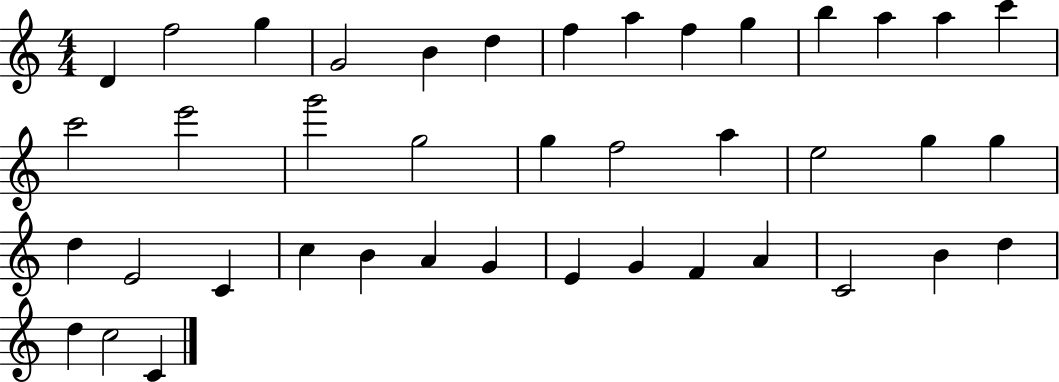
{
  \clef treble
  \numericTimeSignature
  \time 4/4
  \key c \major
  d'4 f''2 g''4 | g'2 b'4 d''4 | f''4 a''4 f''4 g''4 | b''4 a''4 a''4 c'''4 | \break c'''2 e'''2 | g'''2 g''2 | g''4 f''2 a''4 | e''2 g''4 g''4 | \break d''4 e'2 c'4 | c''4 b'4 a'4 g'4 | e'4 g'4 f'4 a'4 | c'2 b'4 d''4 | \break d''4 c''2 c'4 | \bar "|."
}